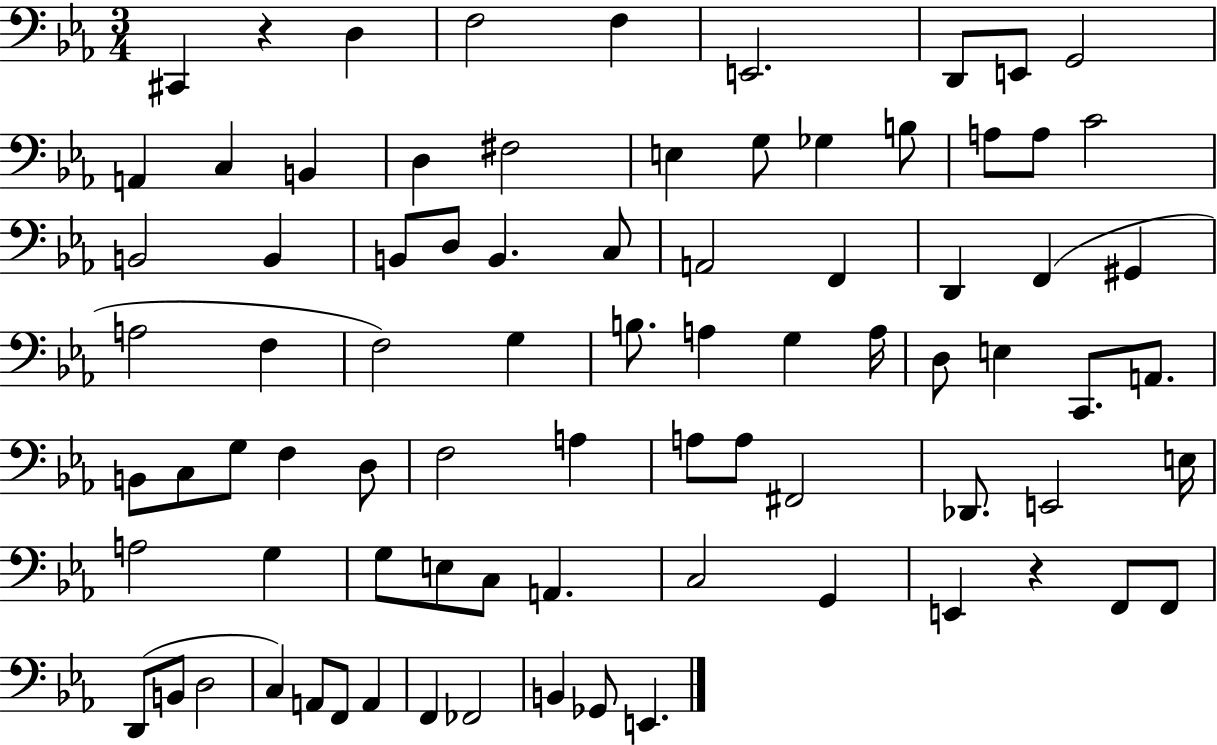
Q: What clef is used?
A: bass